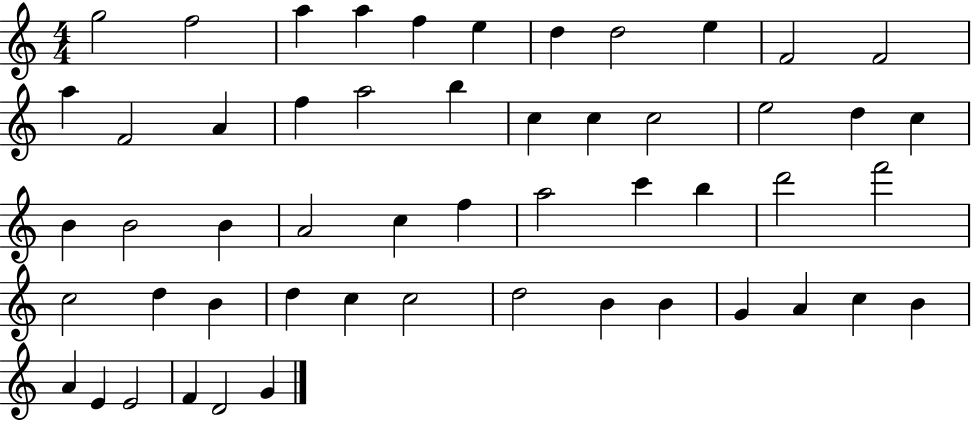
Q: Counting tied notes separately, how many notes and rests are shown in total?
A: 53